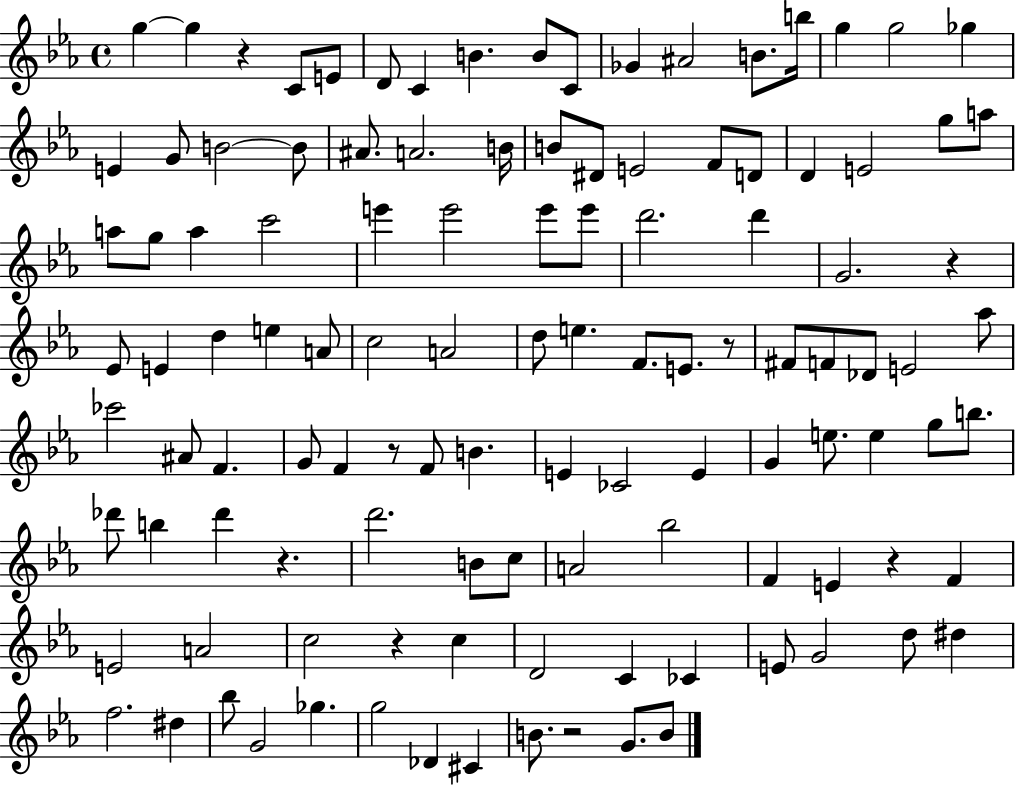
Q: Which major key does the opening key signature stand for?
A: Eb major